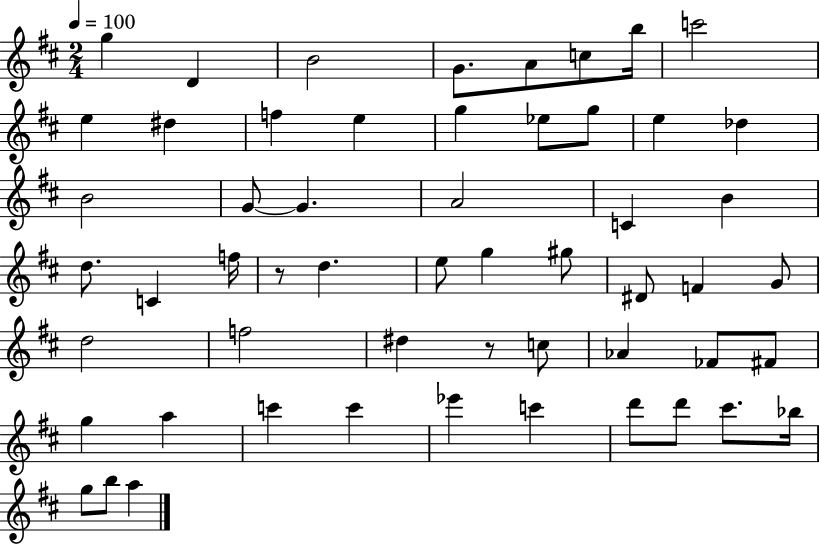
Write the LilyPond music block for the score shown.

{
  \clef treble
  \numericTimeSignature
  \time 2/4
  \key d \major
  \tempo 4 = 100
  g''4 d'4 | b'2 | g'8. a'8 c''8 b''16 | c'''2 | \break e''4 dis''4 | f''4 e''4 | g''4 ees''8 g''8 | e''4 des''4 | \break b'2 | g'8~ g'4. | a'2 | c'4 b'4 | \break d''8. c'4 f''16 | r8 d''4. | e''8 g''4 gis''8 | dis'8 f'4 g'8 | \break d''2 | f''2 | dis''4 r8 c''8 | aes'4 fes'8 fis'8 | \break g''4 a''4 | c'''4 c'''4 | ees'''4 c'''4 | d'''8 d'''8 cis'''8. bes''16 | \break g''8 b''8 a''4 | \bar "|."
}